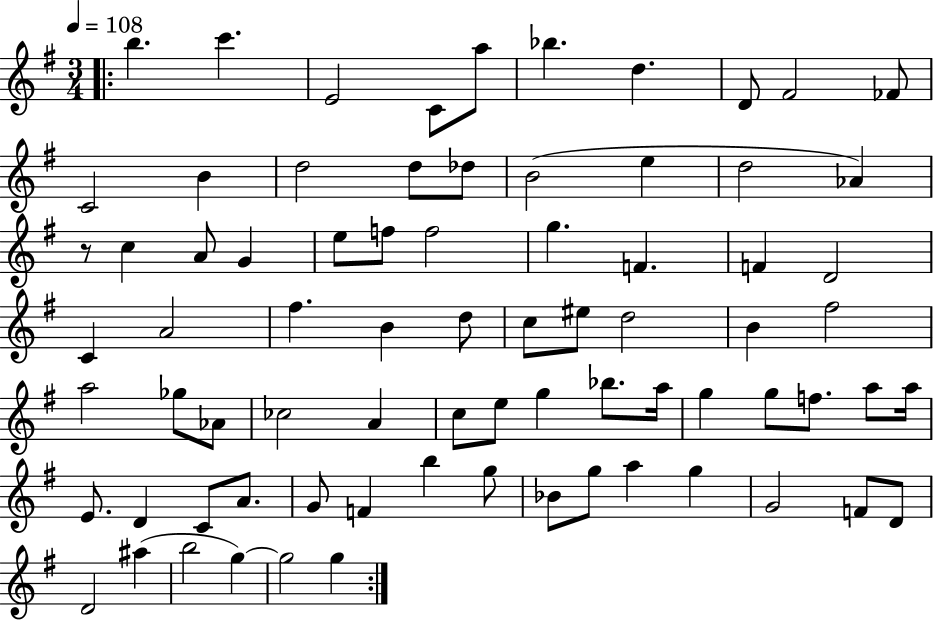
X:1
T:
M:3/4
L:1/8
Q:1/4=108
K:G
|: b3 c'3 | E4 C a | _b3 d3 | D F4 _F |
C4 B2 | d4 d _d | (B4 e2 | d4 _A2) |
z c2 A G2 | e =f =f4 | g3 =F3 | =F2 D4 |
C2 A4 | f3 B2 d | c ^e d4 | B2 f4 |
a4 _g _A | _c4 A2 | c e g2 _b3/2 a/2 | g2 g =f3/2 a a/2 |
E3/2 D2 C A3/2 | G =F2 b2 g | _B g a2 g2 | G4 =F D |
D4 (^a2 | b4 g2-) | g4 g2 :|